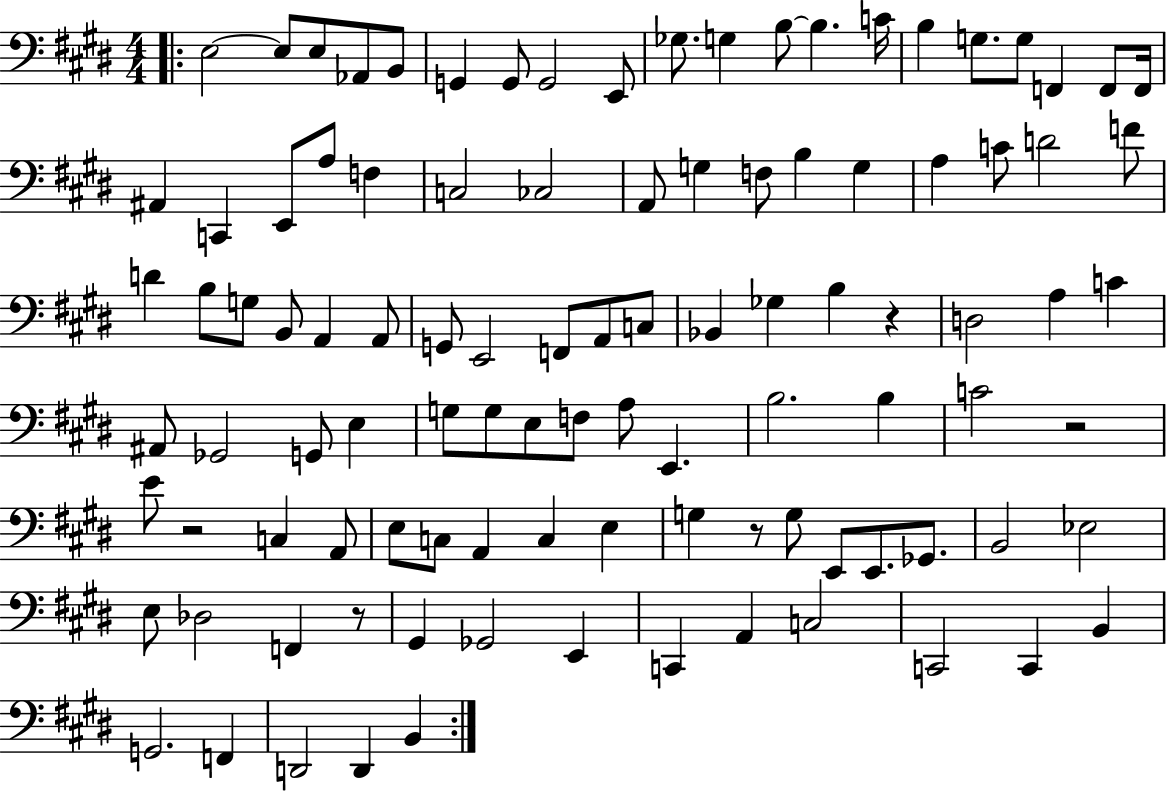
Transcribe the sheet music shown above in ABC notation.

X:1
T:
M:4/4
L:1/8
K:E clef=bass
|: E,4- E, E, _A,, B,, | =G,,2 =G,, =G,,4 E,, | _G,3/2 =G,2 B,- B,3 =C/2 | B,2 =G,3/2 =G, =F,,2 =F,, =F,,/2 |
^A,,2 =C,,2 E,, =A, =F,2 | =C,4 _C,4 | A,, =G,2 =F, B,2 =G,2 | A,2 =C =D4 =F |
=D2 B, =G, B,, A,,2 A,, | =G,, E,,4 =F,, A,, =C, | _B,,2 _G,2 =B,2 z2 | =D,4 A,2 =C2 |
^A,, _G,,4 =G,, E,2 | =G, =G, E, =F, A, E,,3 | B,6 B,2 | =C4 z4 |
E z4 =C,2 A,, | E, =C, A,,2 =C,2 E,2 | =G,2 z =G, E,, E,,3/2 _G,,3/2 | B,,4 _E,4 |
E, _D,4 =F,,2 z | G,,2 _G,,4 E,,2 | =C,,2 A,,2 =C,4 | =C,,4 =C,,2 B,,2 |
=G,,6 =F,,2 | =D,,4 =D,,2 B,,2 :|